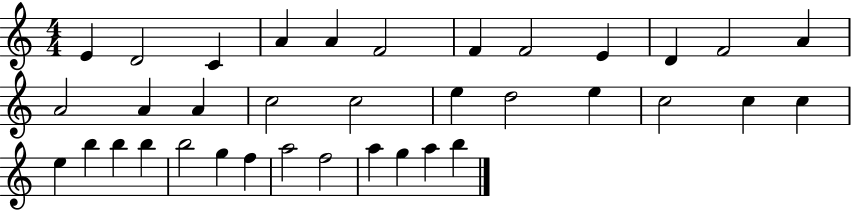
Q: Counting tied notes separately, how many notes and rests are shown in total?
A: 36